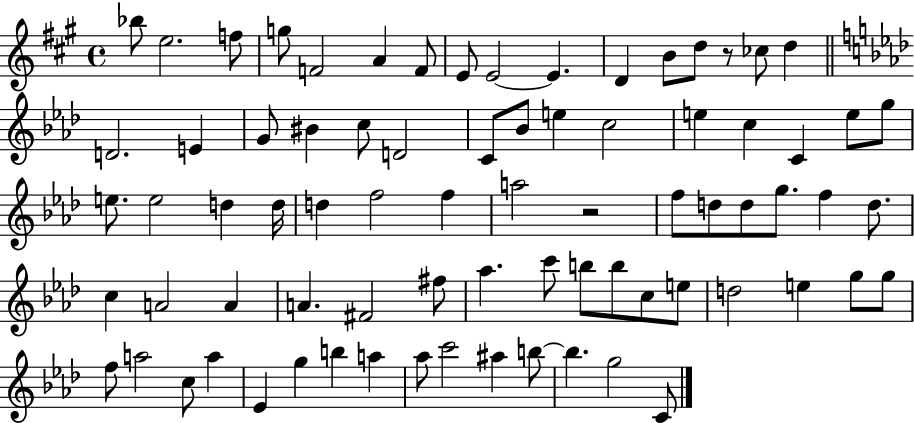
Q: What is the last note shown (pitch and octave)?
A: C4